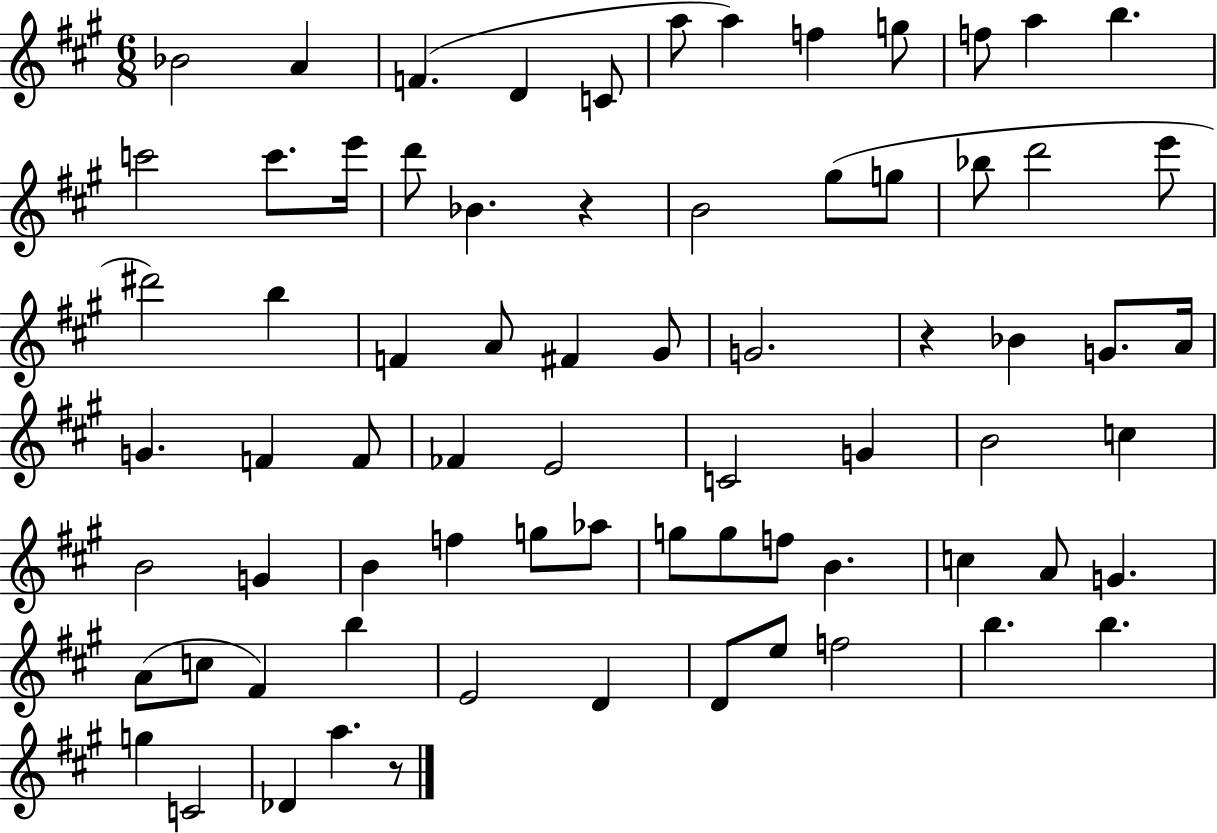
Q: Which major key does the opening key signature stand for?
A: A major